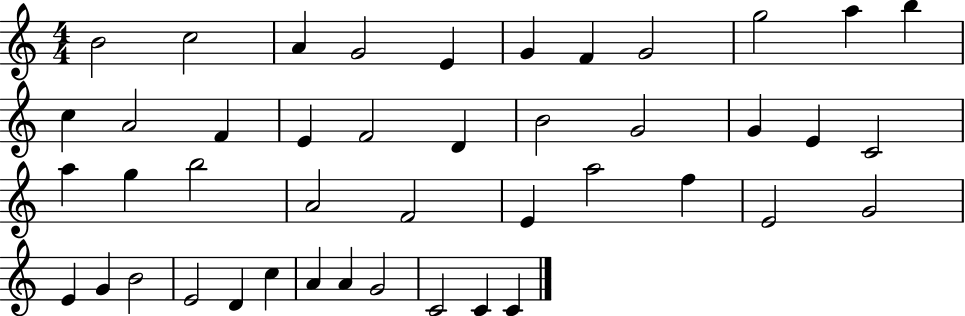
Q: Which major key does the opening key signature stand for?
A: C major